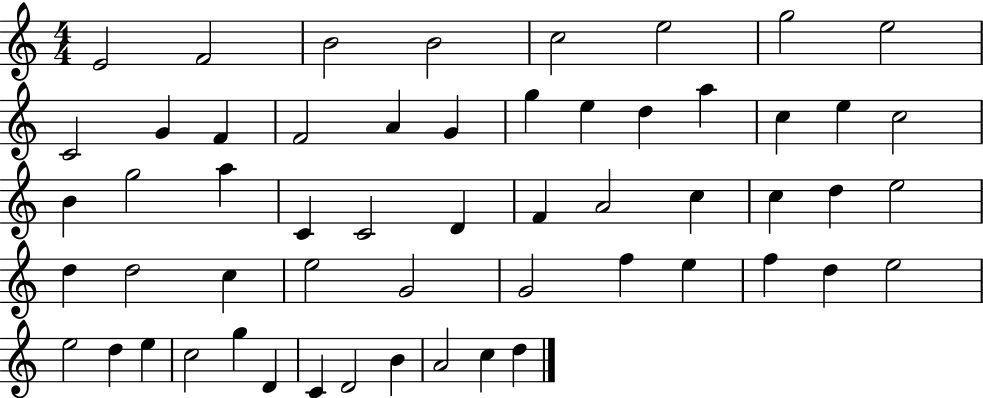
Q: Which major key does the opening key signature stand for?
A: C major